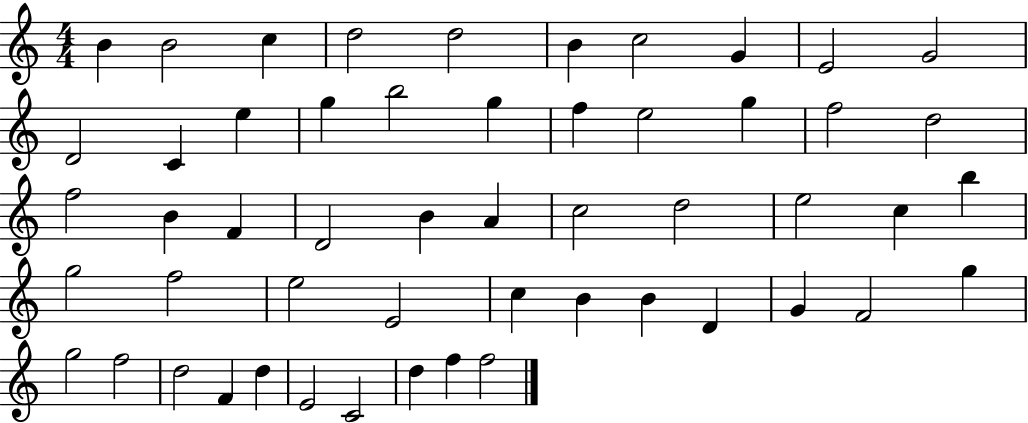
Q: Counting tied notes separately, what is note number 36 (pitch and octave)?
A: E4